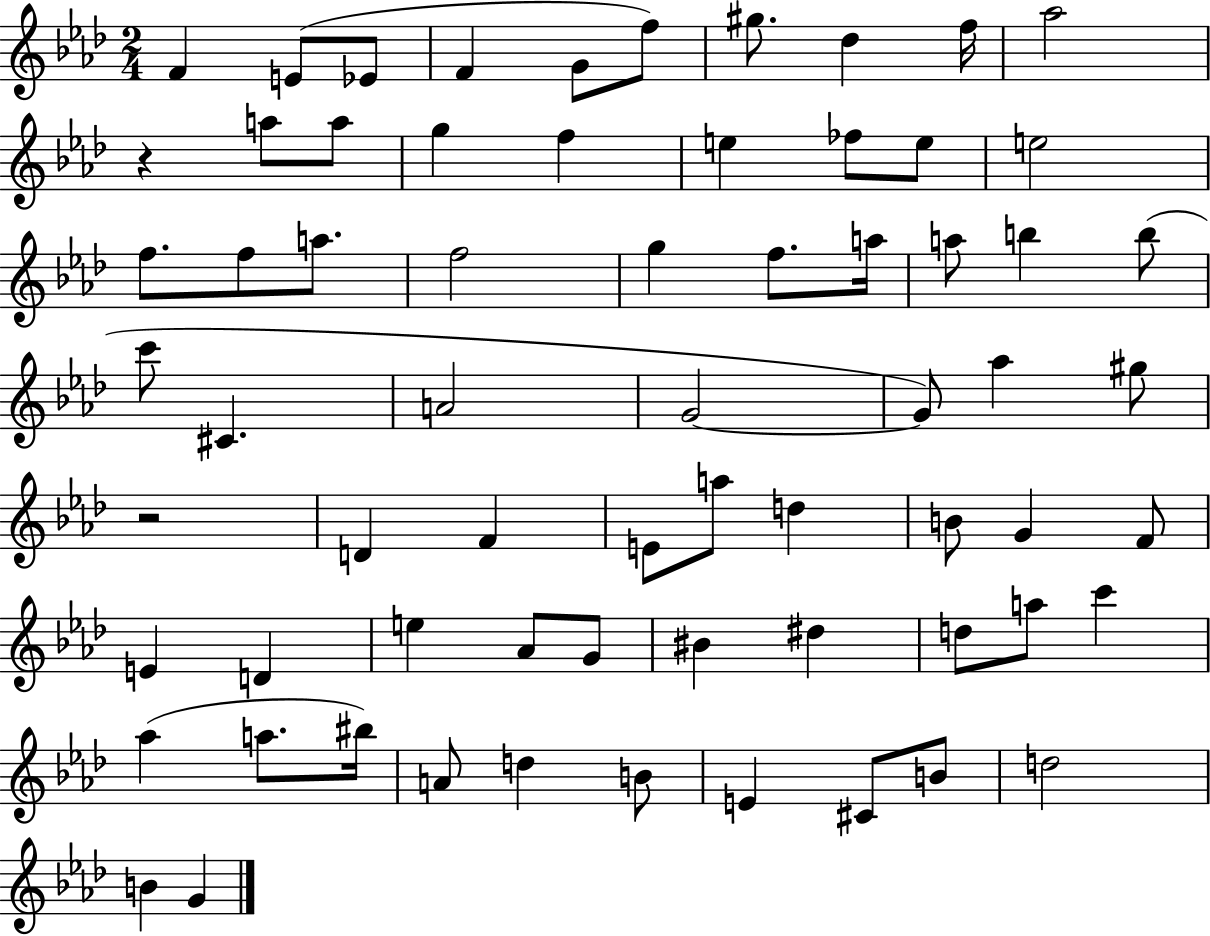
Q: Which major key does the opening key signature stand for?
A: Ab major